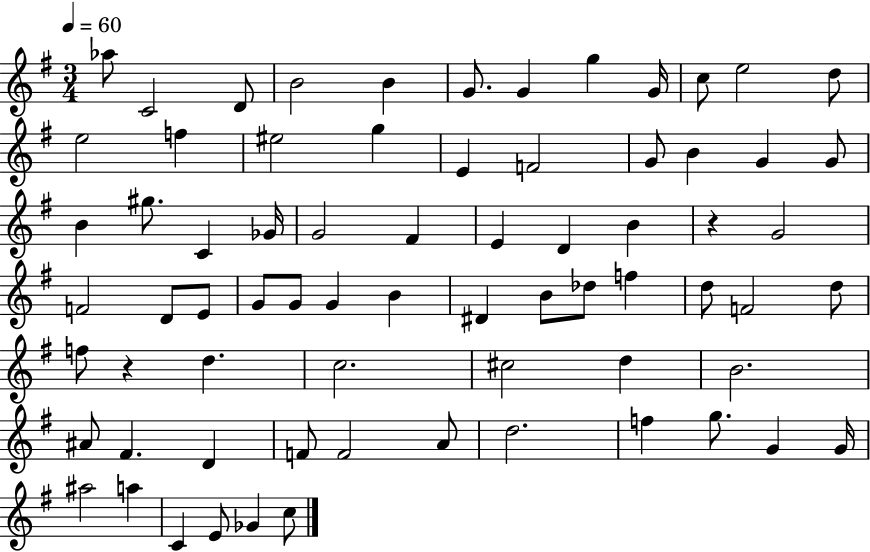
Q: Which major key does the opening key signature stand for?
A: G major